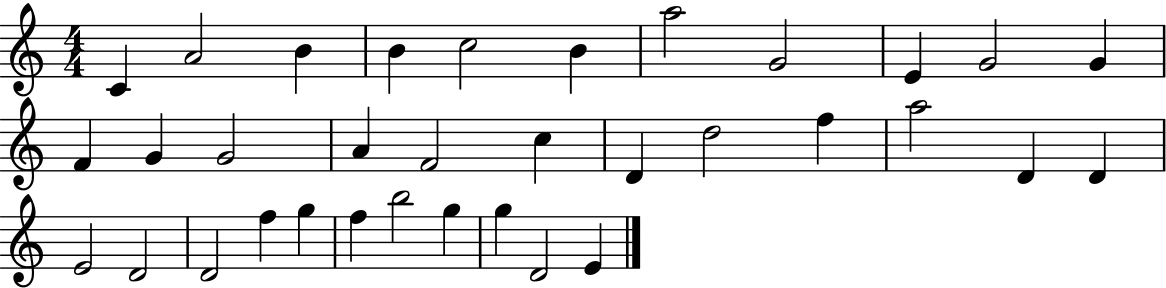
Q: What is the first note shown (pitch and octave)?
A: C4